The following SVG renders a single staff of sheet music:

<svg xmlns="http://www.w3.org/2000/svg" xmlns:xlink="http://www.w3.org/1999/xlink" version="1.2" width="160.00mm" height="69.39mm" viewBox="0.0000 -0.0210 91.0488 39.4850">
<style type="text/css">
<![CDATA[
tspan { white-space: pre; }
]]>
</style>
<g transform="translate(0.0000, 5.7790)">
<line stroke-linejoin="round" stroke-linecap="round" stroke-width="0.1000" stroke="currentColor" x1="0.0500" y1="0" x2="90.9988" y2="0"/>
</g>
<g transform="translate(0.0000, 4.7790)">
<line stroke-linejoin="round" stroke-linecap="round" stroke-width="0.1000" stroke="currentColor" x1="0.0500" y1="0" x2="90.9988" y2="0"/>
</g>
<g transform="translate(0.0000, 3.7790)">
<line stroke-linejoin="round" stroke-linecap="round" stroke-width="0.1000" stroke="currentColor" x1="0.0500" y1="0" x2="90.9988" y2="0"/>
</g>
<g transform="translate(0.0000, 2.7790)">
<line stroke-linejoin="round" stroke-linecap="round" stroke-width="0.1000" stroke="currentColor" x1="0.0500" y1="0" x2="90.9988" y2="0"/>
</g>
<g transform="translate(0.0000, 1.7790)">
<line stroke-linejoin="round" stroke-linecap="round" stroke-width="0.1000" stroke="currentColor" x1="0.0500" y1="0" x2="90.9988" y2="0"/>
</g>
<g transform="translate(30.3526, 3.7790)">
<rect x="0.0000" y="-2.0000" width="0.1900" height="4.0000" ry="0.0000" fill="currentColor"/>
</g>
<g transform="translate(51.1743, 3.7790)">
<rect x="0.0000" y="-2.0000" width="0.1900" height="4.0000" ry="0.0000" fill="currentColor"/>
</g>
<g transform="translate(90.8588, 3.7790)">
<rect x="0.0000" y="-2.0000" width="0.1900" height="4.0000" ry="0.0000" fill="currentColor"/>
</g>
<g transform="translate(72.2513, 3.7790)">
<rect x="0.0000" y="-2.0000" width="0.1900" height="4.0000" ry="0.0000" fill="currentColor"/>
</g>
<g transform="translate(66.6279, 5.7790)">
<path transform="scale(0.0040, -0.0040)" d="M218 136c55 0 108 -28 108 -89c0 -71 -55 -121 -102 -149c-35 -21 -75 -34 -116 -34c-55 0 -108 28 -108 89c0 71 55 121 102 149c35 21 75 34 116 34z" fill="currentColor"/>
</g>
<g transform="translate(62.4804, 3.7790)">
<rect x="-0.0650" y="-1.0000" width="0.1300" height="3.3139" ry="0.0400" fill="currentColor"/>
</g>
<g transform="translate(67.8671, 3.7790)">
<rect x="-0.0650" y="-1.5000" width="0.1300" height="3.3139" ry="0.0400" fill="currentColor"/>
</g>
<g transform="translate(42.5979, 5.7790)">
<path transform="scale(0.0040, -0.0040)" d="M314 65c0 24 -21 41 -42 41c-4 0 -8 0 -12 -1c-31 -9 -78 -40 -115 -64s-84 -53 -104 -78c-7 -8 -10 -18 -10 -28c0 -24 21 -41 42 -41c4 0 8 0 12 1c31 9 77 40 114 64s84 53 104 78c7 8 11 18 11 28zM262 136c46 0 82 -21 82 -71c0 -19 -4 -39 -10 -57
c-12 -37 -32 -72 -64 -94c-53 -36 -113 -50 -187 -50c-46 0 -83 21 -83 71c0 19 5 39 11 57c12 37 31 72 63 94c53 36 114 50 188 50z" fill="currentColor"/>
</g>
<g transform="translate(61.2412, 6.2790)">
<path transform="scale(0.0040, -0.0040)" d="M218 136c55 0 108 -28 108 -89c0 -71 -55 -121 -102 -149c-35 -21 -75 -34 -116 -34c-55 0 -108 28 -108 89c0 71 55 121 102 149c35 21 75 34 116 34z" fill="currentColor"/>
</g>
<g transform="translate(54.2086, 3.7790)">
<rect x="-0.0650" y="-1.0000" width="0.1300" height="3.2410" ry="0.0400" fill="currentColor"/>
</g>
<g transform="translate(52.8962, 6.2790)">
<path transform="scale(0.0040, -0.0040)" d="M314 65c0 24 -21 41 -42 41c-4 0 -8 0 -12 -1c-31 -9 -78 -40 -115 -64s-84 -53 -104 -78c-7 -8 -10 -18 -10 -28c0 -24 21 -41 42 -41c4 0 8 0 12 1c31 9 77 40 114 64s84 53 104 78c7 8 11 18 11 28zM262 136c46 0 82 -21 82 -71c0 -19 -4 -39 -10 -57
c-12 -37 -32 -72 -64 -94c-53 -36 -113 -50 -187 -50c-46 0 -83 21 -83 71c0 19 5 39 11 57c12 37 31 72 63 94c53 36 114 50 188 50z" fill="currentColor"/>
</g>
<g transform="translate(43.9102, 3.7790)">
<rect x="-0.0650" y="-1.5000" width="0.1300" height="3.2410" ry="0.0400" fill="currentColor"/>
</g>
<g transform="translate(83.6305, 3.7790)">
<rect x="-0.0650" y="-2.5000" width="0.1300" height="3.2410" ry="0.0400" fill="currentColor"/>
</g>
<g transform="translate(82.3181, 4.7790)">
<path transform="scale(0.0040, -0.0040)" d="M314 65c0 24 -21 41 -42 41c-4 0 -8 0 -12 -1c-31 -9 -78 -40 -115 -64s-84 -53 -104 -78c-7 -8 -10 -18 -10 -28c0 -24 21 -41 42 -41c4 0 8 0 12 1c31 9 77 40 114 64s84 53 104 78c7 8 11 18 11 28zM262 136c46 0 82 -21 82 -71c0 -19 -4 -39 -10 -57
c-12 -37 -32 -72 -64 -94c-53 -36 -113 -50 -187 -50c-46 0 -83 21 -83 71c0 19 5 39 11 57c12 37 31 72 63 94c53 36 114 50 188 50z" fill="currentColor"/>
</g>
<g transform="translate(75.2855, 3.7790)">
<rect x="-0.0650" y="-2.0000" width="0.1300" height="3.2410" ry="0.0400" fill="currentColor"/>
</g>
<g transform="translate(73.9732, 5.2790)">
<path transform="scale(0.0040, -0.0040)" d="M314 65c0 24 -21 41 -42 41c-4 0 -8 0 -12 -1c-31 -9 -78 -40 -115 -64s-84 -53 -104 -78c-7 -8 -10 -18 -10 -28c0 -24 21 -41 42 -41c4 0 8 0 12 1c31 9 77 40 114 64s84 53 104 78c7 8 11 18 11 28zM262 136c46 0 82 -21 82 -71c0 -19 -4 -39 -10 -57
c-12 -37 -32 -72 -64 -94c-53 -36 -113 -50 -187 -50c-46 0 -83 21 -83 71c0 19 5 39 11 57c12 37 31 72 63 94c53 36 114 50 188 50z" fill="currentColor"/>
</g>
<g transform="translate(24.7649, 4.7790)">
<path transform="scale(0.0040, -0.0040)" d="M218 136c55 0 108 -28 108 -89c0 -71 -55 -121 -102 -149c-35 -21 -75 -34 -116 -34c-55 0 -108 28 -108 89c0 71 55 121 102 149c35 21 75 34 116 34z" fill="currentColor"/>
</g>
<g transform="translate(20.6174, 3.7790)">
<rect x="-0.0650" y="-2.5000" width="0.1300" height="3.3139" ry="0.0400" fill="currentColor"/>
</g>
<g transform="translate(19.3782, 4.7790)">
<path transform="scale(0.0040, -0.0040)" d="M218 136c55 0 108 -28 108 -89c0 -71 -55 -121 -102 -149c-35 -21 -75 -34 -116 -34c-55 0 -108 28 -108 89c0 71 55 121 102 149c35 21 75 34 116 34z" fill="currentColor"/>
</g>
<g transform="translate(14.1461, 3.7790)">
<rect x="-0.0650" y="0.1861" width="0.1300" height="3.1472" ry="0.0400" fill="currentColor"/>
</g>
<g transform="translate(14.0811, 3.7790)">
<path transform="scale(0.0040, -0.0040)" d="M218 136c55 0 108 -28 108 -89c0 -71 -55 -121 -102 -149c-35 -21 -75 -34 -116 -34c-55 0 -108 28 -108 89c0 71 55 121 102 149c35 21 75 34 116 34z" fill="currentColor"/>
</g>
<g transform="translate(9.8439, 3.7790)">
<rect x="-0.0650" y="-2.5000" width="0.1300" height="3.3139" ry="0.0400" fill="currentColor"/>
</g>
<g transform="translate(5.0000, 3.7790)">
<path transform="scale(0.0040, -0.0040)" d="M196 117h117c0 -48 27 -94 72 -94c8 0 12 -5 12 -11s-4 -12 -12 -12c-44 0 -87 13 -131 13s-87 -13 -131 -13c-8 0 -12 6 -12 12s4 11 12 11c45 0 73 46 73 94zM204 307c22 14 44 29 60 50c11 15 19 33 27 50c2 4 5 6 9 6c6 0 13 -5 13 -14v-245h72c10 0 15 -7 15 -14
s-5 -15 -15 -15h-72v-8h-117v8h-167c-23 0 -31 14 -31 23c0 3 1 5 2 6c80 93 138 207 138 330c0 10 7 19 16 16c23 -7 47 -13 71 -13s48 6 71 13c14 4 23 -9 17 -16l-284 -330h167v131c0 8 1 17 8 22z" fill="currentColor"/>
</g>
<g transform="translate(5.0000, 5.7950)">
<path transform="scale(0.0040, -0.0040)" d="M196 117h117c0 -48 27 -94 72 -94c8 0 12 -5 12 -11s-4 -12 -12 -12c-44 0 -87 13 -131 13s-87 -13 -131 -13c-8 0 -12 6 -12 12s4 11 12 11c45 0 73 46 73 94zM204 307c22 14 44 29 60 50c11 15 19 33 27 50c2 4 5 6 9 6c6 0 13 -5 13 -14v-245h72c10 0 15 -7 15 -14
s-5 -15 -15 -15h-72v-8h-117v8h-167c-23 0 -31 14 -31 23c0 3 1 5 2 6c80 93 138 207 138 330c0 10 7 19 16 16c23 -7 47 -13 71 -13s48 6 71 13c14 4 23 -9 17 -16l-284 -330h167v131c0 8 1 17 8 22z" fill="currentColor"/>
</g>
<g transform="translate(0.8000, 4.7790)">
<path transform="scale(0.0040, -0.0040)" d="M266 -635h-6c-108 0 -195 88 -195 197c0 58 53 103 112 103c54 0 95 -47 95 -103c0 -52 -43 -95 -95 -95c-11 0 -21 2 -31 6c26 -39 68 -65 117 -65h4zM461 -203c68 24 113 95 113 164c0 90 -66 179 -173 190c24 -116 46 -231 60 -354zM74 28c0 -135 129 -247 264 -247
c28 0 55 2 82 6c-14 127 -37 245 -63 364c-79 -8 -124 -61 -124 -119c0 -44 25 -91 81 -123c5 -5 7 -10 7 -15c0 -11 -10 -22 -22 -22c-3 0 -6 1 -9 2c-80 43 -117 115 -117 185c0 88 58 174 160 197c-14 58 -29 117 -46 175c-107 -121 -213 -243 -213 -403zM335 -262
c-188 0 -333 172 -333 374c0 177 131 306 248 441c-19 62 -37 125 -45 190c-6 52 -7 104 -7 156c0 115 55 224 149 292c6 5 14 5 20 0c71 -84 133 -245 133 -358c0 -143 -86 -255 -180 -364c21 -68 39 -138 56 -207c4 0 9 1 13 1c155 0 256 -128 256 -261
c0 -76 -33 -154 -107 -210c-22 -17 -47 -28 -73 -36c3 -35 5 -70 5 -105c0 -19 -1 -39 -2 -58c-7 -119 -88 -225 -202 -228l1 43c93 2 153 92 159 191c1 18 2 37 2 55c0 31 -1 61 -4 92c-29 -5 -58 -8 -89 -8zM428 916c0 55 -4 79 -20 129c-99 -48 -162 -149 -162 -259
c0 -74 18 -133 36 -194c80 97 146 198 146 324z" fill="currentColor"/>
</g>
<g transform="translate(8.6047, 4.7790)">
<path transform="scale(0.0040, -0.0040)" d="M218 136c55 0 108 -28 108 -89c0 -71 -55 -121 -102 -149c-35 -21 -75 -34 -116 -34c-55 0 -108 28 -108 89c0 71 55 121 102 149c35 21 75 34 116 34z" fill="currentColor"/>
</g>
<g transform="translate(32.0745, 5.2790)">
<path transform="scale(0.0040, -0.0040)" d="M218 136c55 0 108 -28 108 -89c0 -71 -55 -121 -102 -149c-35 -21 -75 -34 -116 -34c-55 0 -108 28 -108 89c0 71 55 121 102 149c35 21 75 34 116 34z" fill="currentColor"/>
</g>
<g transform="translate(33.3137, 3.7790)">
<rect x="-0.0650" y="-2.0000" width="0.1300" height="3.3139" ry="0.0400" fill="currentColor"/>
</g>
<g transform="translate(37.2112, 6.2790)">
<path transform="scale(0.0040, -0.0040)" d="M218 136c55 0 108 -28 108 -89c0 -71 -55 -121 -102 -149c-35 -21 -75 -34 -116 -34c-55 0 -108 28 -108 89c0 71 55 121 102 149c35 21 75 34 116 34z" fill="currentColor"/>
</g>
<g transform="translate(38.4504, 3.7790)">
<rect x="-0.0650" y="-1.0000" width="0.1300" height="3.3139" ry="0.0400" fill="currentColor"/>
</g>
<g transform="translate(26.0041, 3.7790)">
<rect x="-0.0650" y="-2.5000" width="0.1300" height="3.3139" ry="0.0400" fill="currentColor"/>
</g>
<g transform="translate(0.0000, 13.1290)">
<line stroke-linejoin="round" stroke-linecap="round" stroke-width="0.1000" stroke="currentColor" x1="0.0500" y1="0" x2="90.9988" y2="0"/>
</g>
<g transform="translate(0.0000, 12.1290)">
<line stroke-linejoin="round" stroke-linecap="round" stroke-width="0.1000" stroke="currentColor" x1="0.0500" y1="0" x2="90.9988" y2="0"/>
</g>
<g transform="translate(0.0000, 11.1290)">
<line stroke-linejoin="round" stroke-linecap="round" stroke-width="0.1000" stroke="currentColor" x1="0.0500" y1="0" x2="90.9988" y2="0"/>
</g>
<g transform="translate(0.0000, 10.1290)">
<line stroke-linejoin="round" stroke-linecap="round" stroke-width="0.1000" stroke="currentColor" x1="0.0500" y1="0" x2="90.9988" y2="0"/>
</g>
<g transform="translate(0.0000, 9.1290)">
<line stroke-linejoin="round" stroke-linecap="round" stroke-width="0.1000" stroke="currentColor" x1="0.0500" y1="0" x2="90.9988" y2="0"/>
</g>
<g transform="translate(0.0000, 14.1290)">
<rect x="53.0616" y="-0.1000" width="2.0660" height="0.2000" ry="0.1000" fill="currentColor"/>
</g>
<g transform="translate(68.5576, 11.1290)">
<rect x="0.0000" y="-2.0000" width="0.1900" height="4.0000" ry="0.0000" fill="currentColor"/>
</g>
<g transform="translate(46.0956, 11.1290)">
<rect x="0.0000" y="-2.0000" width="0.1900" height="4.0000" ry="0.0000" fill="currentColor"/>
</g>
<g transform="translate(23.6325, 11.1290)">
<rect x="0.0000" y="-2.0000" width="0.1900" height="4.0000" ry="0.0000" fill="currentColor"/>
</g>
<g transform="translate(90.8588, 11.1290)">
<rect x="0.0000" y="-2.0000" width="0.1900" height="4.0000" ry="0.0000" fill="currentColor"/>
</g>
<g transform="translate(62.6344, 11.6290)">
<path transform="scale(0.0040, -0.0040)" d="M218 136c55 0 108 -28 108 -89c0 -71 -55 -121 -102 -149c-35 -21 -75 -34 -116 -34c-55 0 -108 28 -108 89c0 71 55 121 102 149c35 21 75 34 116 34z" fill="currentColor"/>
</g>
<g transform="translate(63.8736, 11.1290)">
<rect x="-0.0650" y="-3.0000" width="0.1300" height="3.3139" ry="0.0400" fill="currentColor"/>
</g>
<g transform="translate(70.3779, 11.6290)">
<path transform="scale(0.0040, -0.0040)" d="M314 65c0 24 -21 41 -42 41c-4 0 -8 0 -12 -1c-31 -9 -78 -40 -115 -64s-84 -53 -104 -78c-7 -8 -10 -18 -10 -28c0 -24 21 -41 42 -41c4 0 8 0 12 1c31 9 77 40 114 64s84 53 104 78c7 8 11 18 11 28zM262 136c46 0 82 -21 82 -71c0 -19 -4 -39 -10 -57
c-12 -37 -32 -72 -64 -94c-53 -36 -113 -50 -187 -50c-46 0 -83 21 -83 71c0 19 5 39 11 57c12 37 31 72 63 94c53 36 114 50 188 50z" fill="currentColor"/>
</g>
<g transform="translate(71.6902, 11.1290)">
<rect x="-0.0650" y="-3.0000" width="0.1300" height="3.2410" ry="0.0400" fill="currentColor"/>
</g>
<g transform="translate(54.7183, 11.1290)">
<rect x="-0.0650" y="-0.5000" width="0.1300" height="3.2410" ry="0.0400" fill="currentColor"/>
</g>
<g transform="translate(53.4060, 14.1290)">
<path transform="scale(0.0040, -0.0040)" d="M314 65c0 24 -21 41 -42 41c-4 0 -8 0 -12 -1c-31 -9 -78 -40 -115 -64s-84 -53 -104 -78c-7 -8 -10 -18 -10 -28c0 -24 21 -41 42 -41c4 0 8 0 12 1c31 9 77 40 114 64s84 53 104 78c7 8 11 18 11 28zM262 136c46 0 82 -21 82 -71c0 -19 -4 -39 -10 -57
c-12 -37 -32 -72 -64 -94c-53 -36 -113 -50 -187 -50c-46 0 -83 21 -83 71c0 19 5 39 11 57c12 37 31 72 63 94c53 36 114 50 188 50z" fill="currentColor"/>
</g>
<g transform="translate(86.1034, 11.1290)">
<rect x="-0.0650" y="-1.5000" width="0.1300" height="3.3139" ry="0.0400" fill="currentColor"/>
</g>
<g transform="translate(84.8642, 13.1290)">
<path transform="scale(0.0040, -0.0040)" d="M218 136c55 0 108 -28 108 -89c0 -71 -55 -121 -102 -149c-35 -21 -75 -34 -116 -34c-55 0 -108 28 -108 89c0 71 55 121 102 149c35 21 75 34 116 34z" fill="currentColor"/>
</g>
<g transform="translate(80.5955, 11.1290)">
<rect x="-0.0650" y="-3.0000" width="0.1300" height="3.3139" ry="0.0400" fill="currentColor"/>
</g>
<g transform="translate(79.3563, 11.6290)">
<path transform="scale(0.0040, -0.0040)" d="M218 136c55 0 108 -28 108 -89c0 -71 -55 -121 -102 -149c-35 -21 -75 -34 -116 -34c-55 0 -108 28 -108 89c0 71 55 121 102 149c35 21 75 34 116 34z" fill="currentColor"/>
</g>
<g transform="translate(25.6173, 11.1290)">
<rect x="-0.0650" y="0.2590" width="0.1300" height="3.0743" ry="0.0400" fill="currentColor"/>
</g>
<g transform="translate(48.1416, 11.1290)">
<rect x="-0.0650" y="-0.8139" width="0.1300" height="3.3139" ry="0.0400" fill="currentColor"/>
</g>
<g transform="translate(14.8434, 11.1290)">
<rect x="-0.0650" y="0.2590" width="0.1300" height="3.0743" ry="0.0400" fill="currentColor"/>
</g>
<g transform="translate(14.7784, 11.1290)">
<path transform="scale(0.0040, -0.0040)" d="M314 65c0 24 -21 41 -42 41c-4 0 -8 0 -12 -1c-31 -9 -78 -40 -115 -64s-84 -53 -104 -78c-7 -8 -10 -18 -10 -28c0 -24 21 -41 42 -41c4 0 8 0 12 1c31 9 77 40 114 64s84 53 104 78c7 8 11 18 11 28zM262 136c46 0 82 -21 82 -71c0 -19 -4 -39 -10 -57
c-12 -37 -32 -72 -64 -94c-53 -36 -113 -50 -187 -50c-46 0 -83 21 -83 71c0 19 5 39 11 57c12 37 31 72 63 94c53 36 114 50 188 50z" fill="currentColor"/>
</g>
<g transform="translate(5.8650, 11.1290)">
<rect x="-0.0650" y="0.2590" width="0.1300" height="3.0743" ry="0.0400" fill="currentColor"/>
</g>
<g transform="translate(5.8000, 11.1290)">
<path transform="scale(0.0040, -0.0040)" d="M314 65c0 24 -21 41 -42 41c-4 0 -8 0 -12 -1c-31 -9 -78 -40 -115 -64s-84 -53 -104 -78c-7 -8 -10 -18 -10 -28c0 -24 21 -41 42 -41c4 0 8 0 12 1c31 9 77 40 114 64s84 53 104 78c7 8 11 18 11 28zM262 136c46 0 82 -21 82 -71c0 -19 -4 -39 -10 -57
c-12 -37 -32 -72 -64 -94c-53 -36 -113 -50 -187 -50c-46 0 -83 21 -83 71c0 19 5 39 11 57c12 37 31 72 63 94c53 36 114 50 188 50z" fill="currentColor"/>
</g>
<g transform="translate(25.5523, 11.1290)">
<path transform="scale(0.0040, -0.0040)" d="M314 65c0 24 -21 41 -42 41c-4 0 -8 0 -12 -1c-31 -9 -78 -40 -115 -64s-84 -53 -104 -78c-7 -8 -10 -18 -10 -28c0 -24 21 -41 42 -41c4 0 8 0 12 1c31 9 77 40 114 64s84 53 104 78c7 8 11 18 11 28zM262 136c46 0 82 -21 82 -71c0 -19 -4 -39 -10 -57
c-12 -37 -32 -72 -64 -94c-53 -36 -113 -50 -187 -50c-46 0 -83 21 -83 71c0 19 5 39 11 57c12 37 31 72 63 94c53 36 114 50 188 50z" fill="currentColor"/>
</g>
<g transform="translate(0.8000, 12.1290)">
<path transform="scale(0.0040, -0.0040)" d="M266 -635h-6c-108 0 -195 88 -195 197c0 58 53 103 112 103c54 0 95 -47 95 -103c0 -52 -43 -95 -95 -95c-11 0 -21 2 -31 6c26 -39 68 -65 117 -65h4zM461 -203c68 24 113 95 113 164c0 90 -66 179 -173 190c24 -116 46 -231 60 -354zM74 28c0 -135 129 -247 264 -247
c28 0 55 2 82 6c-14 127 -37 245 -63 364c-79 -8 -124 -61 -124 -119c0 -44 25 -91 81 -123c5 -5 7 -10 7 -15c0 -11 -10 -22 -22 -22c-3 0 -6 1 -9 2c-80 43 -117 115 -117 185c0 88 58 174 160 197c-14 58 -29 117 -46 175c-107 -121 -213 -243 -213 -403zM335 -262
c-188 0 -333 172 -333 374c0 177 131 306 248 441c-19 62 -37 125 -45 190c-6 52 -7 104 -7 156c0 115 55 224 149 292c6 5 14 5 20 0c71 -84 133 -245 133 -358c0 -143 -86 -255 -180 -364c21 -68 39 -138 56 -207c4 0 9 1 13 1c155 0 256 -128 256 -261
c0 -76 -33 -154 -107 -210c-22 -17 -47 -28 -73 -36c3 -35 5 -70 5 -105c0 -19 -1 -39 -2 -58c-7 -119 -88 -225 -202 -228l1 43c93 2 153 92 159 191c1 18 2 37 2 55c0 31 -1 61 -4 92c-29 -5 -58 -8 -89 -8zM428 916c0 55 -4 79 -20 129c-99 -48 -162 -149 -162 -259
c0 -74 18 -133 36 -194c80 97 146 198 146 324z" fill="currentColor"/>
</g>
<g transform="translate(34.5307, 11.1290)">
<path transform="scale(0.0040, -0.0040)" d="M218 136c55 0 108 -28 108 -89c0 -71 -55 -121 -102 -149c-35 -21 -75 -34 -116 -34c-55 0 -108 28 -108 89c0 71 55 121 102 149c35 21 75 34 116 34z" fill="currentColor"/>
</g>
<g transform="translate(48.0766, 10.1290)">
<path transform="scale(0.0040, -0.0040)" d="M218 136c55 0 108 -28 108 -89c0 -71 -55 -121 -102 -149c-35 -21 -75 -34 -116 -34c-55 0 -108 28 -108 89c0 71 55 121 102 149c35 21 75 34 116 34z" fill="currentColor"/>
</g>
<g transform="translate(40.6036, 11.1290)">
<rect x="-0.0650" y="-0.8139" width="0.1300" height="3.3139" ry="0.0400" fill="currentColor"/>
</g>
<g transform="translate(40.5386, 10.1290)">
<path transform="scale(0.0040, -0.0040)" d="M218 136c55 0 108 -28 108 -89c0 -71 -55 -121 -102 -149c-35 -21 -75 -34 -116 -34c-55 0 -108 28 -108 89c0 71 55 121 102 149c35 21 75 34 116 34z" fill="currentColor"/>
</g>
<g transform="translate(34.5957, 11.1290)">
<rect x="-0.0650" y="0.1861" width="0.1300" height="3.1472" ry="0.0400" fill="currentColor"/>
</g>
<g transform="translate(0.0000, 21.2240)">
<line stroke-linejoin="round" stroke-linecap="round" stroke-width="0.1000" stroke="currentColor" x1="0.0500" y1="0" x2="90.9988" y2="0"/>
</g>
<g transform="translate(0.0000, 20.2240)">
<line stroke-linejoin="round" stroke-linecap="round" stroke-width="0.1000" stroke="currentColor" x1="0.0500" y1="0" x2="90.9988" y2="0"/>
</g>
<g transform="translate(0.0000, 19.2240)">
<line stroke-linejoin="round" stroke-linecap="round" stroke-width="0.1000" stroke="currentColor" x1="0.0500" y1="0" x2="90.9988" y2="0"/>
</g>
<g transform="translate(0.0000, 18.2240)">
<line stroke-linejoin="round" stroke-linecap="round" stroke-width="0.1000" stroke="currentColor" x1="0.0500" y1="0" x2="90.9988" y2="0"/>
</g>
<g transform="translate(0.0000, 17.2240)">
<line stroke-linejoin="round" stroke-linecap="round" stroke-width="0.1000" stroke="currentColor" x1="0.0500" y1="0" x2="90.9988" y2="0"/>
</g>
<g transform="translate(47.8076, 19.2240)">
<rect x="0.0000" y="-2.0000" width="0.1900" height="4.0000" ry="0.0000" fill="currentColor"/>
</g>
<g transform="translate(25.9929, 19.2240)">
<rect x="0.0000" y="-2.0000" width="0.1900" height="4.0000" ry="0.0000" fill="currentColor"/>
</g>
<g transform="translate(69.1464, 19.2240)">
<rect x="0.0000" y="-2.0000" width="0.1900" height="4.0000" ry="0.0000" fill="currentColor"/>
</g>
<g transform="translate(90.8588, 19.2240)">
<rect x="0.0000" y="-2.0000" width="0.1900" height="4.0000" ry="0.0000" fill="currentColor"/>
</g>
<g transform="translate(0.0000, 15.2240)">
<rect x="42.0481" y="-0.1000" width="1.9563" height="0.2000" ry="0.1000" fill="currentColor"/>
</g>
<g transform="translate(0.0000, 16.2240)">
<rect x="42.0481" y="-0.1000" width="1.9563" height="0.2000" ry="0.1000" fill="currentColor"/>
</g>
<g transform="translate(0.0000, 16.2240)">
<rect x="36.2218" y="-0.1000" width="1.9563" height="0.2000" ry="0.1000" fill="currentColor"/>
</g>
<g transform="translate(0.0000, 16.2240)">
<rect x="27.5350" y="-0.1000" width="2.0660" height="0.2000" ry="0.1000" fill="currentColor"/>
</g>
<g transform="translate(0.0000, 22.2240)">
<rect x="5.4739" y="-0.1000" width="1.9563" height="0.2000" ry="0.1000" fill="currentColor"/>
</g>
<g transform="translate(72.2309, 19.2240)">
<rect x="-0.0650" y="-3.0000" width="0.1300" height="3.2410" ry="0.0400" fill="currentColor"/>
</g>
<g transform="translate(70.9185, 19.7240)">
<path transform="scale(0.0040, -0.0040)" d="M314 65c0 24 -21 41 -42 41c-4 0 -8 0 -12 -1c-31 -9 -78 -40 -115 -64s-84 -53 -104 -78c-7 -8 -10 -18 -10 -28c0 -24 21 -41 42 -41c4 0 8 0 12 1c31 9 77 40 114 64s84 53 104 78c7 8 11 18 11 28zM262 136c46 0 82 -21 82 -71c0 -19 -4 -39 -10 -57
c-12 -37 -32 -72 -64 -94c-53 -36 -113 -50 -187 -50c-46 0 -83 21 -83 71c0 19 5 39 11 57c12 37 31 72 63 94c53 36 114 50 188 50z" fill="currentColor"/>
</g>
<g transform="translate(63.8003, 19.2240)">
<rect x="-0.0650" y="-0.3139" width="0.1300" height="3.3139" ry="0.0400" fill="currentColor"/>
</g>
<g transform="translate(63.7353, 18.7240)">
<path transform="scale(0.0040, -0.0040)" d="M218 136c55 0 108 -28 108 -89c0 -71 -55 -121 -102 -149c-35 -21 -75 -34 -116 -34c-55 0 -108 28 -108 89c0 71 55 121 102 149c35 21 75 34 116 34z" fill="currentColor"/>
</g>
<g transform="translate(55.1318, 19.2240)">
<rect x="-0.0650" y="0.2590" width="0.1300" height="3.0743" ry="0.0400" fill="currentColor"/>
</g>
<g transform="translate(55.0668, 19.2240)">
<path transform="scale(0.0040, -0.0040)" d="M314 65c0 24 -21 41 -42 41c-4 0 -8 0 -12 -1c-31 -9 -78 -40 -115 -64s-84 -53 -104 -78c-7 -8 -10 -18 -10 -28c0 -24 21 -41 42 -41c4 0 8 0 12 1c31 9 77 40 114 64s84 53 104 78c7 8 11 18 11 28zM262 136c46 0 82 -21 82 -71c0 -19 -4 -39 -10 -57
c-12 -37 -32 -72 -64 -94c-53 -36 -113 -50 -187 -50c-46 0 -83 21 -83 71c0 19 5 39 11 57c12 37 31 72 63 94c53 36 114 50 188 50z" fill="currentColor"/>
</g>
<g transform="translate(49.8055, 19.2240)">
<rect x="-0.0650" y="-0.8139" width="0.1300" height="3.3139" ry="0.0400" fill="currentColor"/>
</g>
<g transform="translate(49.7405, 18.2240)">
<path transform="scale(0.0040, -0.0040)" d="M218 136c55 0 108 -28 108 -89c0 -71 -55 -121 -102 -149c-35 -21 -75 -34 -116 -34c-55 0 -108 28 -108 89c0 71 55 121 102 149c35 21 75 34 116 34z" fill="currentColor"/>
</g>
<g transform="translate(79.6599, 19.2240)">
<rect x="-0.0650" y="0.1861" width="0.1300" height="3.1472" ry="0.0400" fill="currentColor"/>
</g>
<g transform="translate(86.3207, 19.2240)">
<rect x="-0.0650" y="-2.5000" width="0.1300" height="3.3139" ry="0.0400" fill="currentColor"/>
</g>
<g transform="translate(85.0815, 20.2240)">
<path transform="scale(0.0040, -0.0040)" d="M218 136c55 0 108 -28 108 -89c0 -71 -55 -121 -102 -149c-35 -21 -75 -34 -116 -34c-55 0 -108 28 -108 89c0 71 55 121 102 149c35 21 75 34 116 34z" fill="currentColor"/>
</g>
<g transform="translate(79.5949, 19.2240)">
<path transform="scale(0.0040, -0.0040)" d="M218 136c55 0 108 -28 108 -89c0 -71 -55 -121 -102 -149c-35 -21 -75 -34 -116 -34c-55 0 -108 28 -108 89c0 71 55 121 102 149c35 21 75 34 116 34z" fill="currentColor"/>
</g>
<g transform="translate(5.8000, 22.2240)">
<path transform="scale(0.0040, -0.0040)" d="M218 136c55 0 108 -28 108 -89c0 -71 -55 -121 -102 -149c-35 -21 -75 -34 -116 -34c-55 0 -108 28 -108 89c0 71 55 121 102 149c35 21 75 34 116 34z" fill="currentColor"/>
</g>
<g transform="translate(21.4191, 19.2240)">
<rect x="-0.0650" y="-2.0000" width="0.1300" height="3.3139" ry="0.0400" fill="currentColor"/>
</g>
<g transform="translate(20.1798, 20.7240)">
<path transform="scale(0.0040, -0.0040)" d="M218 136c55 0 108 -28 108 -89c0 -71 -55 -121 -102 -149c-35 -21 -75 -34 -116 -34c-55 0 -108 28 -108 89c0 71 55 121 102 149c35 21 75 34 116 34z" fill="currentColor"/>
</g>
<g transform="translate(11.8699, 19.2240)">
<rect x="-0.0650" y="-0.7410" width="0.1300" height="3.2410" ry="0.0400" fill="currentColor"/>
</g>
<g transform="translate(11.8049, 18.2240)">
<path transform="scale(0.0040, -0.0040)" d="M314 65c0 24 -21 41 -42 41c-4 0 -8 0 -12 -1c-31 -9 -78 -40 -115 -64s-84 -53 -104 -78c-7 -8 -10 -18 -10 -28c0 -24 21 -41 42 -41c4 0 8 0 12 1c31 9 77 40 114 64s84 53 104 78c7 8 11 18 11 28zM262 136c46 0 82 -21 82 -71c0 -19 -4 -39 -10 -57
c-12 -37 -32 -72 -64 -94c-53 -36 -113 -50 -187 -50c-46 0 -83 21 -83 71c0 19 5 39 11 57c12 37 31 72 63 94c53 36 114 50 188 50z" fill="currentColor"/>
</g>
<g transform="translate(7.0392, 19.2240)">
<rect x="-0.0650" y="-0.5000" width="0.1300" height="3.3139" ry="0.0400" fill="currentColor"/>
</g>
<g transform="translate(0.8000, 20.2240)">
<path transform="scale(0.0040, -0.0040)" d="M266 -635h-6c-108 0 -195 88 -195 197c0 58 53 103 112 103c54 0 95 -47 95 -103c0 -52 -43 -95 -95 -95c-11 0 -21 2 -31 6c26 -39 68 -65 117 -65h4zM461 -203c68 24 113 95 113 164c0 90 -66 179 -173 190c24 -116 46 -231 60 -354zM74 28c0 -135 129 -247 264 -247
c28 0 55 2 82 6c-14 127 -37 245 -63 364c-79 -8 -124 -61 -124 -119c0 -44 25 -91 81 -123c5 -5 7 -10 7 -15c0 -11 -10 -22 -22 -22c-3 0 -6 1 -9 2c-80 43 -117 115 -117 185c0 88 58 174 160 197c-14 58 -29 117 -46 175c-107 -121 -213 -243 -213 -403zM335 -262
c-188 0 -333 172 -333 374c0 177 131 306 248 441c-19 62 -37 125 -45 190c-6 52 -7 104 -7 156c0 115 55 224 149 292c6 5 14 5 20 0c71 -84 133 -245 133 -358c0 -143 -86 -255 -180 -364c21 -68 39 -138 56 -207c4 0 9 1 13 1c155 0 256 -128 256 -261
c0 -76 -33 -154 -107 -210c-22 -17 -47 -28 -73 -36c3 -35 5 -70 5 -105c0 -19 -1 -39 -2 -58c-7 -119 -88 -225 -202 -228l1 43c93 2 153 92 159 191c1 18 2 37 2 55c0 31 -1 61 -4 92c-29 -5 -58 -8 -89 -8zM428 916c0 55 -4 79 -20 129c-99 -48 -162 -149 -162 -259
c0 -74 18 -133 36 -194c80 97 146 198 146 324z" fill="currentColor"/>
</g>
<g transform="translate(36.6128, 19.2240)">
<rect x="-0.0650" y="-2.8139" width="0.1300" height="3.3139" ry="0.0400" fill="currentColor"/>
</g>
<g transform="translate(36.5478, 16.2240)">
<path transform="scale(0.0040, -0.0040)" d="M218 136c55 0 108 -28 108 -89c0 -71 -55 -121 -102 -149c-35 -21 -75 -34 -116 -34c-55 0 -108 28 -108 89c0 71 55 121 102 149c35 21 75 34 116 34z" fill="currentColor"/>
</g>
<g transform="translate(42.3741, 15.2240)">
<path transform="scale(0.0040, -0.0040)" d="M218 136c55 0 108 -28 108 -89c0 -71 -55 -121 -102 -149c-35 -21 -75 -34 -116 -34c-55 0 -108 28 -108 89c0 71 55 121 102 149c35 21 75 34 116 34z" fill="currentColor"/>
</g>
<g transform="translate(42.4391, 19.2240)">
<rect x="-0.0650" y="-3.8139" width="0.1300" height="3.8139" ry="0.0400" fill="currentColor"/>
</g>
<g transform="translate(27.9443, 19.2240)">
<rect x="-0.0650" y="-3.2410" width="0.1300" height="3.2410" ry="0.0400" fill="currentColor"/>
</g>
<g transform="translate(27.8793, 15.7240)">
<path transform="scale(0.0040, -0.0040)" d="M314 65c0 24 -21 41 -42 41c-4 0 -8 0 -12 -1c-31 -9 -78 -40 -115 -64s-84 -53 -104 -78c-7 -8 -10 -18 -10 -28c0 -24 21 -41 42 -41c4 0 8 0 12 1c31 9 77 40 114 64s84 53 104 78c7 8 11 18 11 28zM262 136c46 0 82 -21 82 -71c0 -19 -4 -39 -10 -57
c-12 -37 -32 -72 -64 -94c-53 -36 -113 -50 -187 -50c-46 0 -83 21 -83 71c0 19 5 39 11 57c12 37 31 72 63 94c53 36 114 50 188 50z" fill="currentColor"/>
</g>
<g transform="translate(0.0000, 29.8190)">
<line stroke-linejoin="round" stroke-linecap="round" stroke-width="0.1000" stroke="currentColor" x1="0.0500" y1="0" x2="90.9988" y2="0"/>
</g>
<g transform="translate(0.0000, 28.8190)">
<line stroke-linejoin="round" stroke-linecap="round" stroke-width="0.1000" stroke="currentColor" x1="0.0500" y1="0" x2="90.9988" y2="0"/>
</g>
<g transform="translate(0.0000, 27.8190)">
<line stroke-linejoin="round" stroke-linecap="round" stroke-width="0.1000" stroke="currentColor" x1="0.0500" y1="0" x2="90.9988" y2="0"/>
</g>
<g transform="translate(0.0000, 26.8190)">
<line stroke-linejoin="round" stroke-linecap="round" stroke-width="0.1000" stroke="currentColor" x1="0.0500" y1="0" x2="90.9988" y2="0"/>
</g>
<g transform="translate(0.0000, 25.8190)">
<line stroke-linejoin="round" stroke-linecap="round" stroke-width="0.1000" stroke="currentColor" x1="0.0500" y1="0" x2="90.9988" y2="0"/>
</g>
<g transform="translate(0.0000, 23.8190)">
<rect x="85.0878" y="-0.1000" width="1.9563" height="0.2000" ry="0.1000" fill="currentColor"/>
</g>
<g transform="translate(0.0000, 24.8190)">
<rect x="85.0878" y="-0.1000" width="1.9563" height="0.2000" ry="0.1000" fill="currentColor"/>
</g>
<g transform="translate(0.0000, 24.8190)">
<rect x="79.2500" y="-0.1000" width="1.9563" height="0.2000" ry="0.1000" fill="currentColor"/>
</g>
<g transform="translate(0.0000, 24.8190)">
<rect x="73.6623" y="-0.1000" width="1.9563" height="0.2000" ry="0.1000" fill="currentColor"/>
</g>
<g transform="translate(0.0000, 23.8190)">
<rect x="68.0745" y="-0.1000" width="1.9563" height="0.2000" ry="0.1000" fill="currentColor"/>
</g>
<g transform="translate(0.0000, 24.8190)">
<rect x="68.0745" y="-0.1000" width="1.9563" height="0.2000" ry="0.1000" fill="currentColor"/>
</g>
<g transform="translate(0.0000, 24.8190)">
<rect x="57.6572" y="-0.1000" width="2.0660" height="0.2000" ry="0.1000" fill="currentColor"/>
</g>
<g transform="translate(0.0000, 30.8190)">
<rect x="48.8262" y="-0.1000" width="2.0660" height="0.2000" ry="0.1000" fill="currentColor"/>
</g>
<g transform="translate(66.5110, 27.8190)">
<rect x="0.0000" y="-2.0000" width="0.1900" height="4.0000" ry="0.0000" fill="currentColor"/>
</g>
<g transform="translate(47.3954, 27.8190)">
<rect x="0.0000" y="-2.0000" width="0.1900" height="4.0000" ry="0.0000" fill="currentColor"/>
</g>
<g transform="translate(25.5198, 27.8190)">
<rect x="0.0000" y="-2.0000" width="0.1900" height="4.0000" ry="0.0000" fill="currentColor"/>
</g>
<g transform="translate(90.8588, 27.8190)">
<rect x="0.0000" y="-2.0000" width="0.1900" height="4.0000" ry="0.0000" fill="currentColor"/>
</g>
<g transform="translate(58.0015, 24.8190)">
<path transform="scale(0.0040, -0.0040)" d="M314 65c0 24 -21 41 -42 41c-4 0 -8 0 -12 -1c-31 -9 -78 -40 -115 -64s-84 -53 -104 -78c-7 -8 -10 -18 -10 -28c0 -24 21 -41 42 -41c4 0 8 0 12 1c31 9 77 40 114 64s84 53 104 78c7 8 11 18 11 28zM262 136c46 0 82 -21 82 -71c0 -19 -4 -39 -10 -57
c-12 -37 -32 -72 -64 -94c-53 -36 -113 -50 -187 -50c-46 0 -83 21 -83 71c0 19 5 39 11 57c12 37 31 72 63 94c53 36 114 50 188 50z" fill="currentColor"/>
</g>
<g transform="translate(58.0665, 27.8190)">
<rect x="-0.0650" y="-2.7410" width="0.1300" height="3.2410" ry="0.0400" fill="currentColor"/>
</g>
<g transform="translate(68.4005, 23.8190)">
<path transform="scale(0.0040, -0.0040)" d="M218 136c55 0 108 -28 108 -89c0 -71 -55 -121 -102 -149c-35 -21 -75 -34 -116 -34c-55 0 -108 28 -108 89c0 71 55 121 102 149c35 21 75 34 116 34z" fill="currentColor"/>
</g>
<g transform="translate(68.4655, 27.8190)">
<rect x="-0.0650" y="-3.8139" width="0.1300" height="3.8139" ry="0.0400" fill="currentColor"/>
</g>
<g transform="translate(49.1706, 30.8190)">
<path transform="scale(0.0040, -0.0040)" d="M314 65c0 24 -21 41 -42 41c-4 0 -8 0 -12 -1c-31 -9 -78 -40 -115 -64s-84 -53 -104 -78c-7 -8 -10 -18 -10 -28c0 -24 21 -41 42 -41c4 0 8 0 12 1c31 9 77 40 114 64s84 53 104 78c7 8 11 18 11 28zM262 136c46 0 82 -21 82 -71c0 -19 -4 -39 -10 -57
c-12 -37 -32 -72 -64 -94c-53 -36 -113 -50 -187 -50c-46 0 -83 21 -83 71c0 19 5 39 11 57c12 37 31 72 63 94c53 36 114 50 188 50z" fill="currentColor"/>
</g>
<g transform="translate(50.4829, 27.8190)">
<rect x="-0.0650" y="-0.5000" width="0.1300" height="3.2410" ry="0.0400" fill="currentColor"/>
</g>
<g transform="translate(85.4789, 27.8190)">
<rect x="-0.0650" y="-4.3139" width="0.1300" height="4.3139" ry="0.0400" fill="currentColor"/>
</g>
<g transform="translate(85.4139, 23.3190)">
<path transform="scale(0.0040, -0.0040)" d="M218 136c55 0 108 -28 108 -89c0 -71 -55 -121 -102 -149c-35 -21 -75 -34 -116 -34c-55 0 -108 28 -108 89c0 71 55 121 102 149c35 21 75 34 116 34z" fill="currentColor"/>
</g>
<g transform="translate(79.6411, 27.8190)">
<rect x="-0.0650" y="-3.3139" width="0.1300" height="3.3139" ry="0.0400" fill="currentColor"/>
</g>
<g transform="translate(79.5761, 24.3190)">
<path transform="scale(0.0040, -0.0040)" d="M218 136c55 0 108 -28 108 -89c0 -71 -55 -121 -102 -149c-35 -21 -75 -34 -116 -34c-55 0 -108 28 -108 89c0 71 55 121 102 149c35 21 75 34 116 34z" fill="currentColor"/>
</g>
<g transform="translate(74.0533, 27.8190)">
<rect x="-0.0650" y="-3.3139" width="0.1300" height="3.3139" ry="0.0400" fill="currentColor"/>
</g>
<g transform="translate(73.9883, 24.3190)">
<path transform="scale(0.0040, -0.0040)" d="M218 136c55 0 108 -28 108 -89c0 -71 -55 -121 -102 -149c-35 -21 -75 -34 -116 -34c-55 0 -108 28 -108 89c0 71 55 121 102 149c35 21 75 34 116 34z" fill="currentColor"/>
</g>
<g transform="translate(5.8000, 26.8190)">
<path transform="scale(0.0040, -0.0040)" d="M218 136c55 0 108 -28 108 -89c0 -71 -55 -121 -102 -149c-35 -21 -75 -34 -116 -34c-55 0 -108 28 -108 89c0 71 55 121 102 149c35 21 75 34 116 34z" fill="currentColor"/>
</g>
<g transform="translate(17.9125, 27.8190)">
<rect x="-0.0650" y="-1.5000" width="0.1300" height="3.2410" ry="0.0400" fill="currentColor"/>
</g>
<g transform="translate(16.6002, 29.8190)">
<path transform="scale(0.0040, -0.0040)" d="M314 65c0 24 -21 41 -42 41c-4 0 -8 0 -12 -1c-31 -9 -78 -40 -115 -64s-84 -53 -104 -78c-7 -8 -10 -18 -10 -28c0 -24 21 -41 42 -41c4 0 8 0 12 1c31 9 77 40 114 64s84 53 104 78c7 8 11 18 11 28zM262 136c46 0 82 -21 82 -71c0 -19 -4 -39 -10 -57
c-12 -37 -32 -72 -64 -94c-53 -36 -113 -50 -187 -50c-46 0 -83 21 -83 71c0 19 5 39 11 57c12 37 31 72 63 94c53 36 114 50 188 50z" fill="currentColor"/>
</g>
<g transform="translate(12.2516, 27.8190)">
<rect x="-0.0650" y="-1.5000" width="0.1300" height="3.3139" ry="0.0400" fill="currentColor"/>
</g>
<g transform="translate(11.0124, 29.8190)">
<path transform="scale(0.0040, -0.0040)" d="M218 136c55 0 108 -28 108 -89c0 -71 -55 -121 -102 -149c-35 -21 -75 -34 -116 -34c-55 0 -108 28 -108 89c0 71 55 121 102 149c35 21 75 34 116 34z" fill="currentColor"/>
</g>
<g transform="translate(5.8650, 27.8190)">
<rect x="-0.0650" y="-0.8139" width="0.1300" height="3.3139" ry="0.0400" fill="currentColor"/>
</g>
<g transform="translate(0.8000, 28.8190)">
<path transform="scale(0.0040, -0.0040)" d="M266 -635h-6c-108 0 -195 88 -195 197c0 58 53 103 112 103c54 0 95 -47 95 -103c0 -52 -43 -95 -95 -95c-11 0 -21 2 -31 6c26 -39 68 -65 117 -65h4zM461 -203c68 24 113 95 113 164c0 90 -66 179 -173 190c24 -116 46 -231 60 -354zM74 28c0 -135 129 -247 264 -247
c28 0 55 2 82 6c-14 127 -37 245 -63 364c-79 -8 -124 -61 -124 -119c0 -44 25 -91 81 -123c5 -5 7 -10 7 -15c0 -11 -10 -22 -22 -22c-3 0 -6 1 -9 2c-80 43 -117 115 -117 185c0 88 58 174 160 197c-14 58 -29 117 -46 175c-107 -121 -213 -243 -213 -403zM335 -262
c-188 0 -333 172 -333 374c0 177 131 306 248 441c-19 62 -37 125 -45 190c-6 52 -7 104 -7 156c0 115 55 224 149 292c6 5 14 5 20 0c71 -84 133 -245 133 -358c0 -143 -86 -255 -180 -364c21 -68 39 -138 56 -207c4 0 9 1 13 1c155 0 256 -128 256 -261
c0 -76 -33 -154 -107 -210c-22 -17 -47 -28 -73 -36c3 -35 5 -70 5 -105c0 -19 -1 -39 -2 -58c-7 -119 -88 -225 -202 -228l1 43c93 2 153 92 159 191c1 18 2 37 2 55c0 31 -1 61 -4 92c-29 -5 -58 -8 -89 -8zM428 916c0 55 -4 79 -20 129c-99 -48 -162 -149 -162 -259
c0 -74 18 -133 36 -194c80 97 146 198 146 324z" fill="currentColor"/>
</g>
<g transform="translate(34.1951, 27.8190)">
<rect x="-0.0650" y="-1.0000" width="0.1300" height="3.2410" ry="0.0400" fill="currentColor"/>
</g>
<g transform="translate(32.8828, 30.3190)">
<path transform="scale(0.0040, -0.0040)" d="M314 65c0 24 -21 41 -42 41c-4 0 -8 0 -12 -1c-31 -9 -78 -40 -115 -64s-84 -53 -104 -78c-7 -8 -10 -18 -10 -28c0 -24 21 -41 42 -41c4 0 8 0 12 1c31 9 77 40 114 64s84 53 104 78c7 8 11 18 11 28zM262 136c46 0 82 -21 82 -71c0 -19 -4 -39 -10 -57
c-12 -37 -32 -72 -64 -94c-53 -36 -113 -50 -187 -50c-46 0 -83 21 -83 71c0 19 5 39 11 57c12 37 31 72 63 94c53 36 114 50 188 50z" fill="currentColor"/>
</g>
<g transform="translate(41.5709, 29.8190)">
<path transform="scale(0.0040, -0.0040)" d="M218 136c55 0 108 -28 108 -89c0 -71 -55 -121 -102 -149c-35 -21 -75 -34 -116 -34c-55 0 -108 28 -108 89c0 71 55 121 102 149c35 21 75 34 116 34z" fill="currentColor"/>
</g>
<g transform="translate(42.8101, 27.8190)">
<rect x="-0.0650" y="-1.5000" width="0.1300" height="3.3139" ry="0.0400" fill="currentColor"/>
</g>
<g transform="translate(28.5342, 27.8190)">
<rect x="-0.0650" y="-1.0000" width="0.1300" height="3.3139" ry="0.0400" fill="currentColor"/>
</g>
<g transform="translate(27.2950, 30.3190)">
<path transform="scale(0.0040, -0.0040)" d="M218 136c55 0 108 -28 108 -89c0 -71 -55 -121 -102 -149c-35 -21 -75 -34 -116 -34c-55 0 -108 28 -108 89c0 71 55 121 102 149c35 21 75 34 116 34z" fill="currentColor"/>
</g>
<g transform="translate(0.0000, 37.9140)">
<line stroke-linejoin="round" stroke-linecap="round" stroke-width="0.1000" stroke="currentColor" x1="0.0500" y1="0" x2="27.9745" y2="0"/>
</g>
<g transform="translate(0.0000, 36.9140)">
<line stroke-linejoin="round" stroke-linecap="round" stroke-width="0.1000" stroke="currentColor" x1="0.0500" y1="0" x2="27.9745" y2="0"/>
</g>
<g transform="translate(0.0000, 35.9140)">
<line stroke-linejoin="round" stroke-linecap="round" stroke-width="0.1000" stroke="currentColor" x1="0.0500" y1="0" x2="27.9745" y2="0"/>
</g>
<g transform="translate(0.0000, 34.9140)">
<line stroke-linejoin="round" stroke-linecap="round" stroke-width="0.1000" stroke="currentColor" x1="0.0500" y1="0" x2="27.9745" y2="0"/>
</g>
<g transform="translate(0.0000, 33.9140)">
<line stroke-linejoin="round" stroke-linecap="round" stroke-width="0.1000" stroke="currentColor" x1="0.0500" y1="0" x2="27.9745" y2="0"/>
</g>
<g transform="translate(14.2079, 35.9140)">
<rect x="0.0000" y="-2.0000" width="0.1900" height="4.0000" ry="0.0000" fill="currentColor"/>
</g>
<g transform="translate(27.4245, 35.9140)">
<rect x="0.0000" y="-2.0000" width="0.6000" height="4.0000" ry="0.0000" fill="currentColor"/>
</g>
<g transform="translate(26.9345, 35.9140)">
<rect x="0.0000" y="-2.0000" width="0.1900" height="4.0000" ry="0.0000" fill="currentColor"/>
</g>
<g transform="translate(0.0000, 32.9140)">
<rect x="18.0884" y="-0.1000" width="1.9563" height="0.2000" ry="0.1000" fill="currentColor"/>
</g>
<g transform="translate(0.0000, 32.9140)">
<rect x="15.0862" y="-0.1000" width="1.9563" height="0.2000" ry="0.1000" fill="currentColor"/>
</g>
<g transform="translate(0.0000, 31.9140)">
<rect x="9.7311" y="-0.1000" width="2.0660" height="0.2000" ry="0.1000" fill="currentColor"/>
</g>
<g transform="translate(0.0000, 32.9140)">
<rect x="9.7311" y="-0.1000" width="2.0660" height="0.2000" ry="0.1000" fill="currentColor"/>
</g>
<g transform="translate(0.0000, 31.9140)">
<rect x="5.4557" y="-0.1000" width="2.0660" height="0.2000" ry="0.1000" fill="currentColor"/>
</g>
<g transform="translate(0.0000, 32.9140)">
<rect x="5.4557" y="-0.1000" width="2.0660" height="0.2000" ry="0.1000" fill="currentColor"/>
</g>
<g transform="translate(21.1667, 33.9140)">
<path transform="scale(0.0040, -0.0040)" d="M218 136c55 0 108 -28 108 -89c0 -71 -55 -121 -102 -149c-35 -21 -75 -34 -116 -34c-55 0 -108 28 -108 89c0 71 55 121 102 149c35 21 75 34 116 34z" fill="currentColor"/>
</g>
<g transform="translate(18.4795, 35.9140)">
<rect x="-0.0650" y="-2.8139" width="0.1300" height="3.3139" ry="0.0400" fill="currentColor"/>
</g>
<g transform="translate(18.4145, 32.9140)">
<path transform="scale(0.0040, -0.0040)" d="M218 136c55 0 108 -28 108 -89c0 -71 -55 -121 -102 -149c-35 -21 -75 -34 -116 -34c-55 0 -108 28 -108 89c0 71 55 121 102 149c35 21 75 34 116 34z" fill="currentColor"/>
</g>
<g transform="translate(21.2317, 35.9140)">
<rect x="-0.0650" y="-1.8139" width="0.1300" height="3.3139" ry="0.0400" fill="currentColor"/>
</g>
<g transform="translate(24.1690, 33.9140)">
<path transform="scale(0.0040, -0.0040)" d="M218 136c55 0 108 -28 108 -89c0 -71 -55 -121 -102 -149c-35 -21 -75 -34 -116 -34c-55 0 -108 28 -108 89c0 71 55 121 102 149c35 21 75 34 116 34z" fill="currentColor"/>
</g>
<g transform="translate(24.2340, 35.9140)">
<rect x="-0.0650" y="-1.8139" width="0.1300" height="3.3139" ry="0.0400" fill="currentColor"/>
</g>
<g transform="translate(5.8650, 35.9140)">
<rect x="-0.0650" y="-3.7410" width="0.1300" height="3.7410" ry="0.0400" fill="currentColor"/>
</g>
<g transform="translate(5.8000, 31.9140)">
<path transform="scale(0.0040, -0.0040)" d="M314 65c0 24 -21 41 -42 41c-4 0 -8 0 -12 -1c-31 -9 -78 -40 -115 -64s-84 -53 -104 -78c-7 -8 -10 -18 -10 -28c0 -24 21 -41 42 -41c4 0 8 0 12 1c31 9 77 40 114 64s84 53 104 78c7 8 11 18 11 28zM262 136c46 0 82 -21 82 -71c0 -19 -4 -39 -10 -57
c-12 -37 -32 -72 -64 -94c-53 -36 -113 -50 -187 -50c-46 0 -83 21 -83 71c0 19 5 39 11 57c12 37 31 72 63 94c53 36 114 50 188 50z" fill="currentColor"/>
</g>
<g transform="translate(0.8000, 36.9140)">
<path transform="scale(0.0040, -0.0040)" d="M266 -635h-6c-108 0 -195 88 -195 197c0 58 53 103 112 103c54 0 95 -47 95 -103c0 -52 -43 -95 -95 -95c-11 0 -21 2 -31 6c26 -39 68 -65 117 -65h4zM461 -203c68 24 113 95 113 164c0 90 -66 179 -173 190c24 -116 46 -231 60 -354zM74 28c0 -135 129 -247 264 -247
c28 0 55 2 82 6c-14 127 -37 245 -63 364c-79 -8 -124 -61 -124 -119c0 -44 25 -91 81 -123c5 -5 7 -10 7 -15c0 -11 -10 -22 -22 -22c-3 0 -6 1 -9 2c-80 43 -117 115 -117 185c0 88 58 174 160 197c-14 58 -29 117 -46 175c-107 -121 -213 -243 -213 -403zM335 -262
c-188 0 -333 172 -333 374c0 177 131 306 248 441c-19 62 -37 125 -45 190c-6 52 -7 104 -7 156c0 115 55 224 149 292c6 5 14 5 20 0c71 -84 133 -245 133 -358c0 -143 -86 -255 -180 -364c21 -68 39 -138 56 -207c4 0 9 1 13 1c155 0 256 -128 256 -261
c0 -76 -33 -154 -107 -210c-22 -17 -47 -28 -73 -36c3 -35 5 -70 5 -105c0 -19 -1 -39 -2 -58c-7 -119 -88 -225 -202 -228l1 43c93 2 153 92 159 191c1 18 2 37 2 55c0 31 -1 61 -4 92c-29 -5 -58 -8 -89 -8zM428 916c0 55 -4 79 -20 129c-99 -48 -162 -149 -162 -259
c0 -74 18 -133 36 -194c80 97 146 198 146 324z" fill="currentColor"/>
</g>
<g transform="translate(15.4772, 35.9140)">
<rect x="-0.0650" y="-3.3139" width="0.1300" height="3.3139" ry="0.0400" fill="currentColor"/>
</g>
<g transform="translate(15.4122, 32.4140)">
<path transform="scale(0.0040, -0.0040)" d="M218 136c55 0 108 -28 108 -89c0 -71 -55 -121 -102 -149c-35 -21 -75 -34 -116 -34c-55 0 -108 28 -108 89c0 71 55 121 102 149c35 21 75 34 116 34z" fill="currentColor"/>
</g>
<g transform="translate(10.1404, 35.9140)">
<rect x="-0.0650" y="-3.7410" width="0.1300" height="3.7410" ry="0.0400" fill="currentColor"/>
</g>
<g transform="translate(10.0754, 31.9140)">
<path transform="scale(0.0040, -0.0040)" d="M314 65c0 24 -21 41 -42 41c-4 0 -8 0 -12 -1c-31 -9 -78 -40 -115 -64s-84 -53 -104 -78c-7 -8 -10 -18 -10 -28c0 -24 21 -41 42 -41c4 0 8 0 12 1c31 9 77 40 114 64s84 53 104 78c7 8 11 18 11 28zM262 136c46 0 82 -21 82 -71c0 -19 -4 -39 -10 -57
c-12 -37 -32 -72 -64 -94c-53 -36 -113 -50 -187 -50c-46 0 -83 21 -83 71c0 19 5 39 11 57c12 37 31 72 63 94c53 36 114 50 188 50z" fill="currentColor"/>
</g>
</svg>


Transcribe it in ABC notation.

X:1
T:
M:4/4
L:1/8
K:C
G2 B2 G2 G2 | F2 D2 E4 | D4 D2 E2 | F4 G4 |
B4 B4 | B4 B2 d2 | d2 C4 A2 | A4 A2 E2 |
C2 d4 F2 | b4 a2 c'2 | d2 B4 c2 | A4 B2 G2 |
d2 E2 E4 | D2 D4 E2 | C4 a4 | c'2 b2 b2 d'2 |
c'4 c'4 | b2 a2 f2 f2 |]